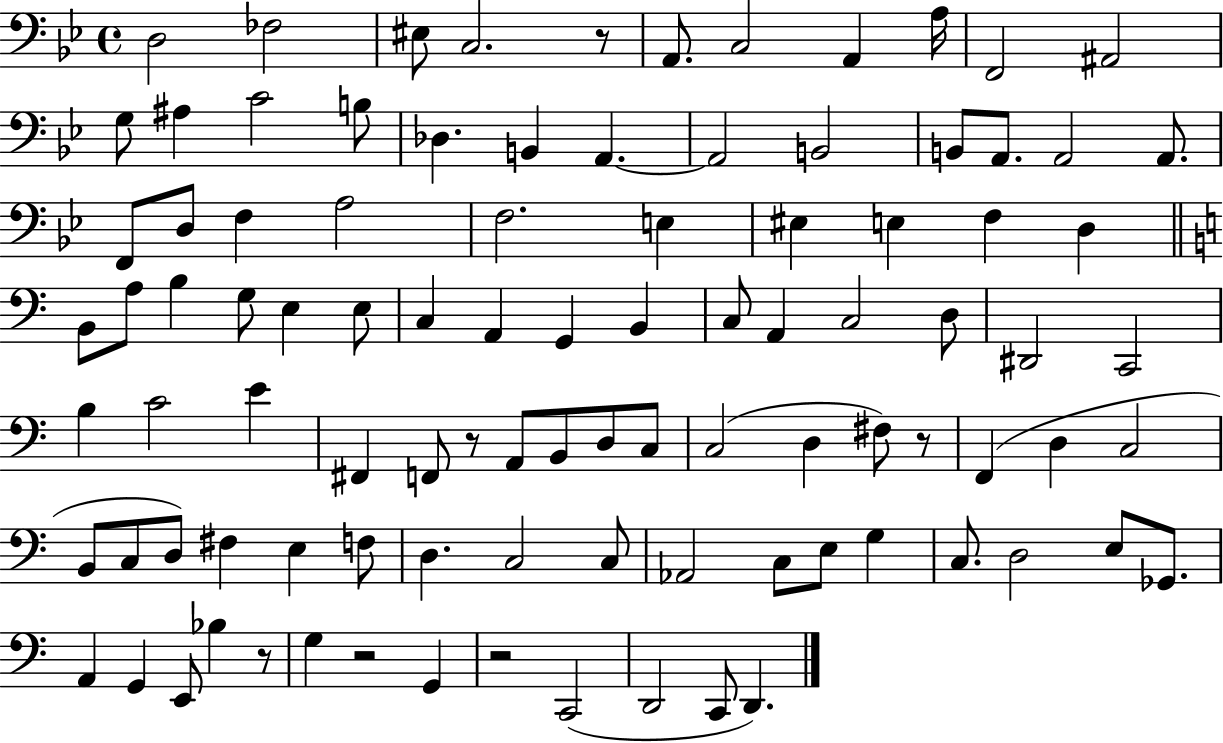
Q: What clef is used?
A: bass